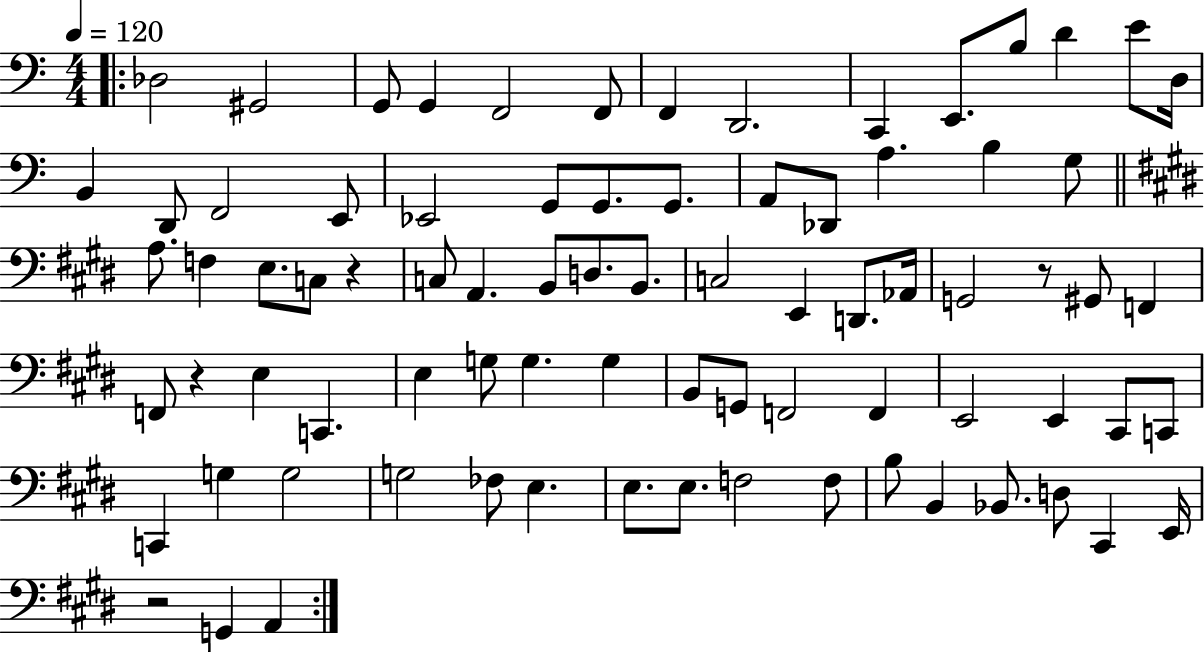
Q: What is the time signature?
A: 4/4